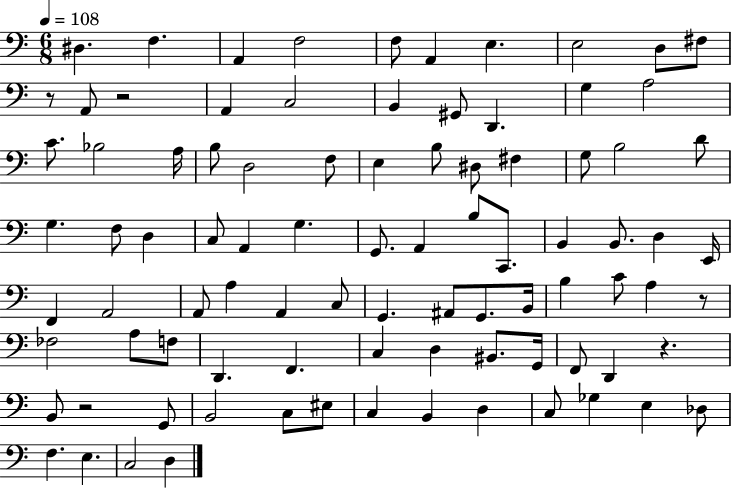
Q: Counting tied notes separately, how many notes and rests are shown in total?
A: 90